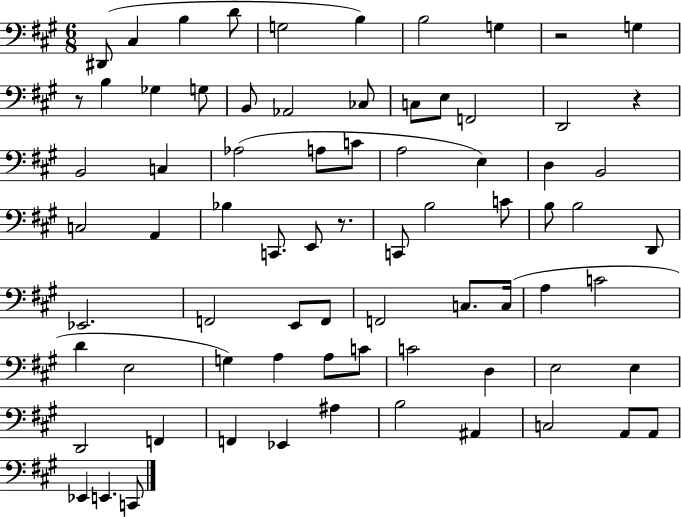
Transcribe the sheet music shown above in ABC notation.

X:1
T:
M:6/8
L:1/8
K:A clef=bass
(^D,, C,2 B,2 =D | =G,4 B,2) | B,4 =G,2 | z4 =G,2 |
z B,2 _G,2 =G, | B,, _A,,4 _C, | =C, E, =F,,4 | D,,4 z2 |
B,,4 =C,2 | (_A,4 =A, =C | A,4 E,2) | D,2 B,,4 |
=C,4 A,,2 | _B,2 =C,,3/2 E,, z3/2 | =C,, B,4 =C | B, B,4 D,, |
_E,,6 | =F,,4 E,, =F,, | =F,,4 =C,3/2 (=C,/2 | A,2 =C4 |
D2 E,4 | =G,2) A,2 A, =C | =C4 D,2 | E,4 E,2 |
D,,4 =F,,2 | =F,,2 _E,,2 ^A,2 | B,4 ^A,,2 | =C,4 A,, A,, |
_E,,2 =E,,3 =C,, |]